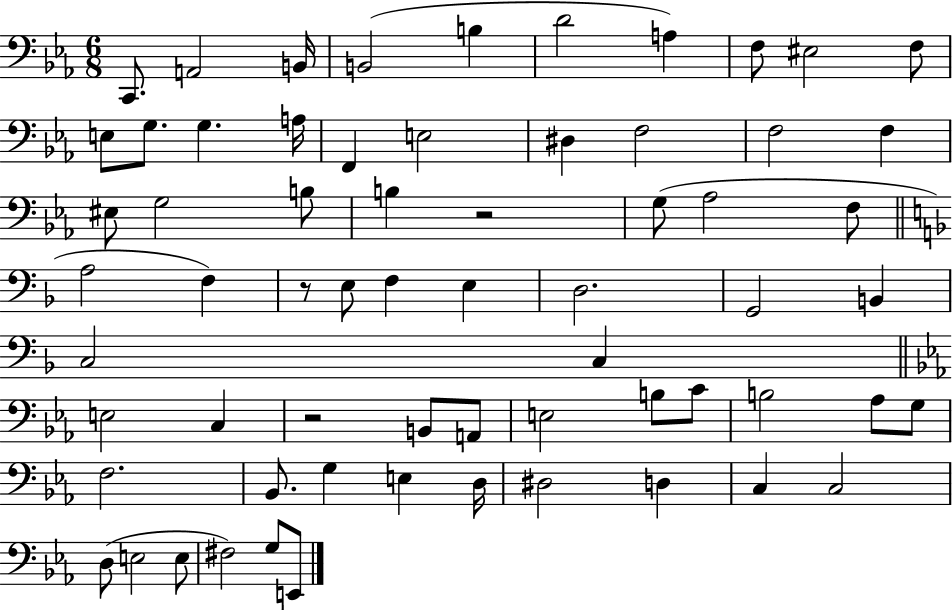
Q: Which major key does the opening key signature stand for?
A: Eb major